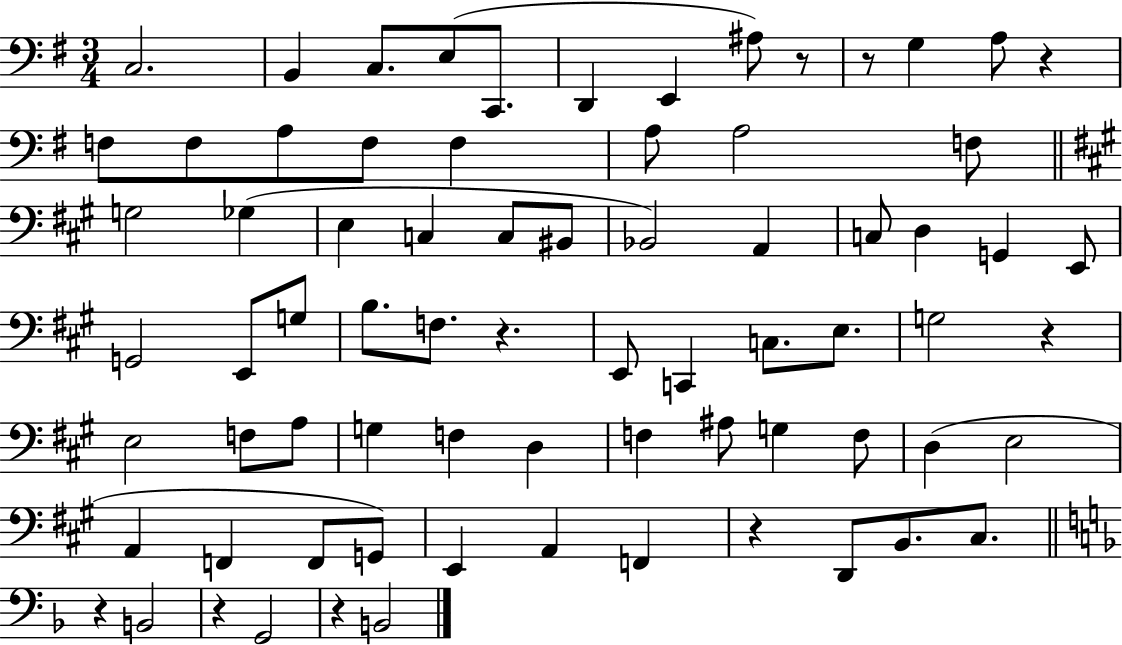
{
  \clef bass
  \numericTimeSignature
  \time 3/4
  \key g \major
  c2. | b,4 c8. e8( c,8. | d,4 e,4 ais8) r8 | r8 g4 a8 r4 | \break f8 f8 a8 f8 f4 | a8 a2 f8 | \bar "||" \break \key a \major g2 ges4( | e4 c4 c8 bis,8 | bes,2) a,4 | c8 d4 g,4 e,8 | \break g,2 e,8 g8 | b8. f8. r4. | e,8 c,4 c8. e8. | g2 r4 | \break e2 f8 a8 | g4 f4 d4 | f4 ais8 g4 f8 | d4( e2 | \break a,4 f,4 f,8 g,8) | e,4 a,4 f,4 | r4 d,8 b,8. cis8. | \bar "||" \break \key f \major r4 b,2 | r4 g,2 | r4 b,2 | \bar "|."
}